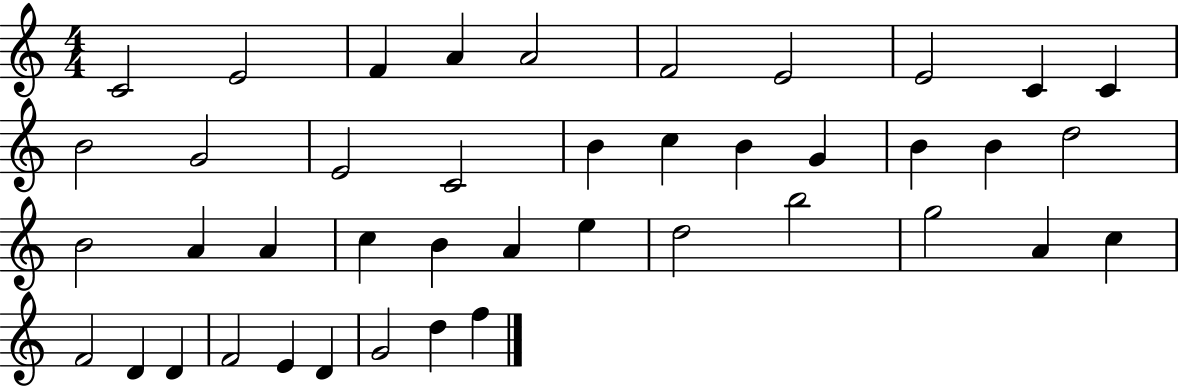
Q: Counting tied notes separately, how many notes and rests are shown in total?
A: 42